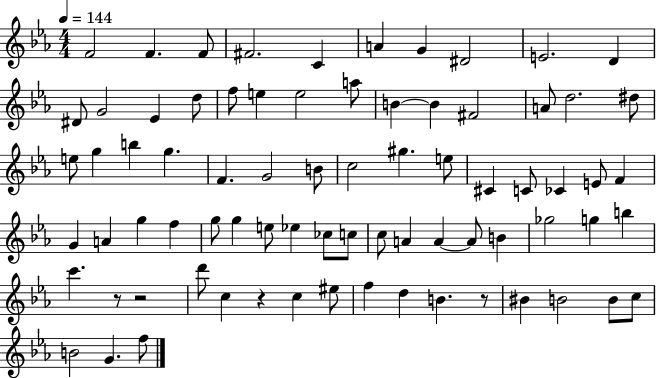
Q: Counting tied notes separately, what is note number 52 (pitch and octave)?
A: A4